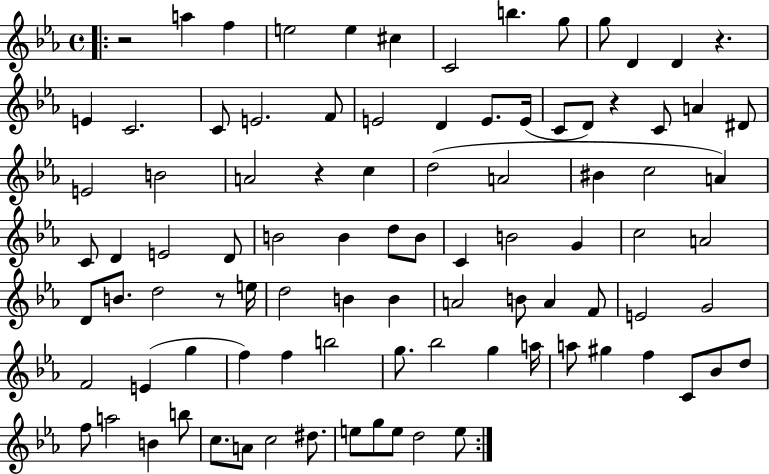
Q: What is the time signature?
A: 4/4